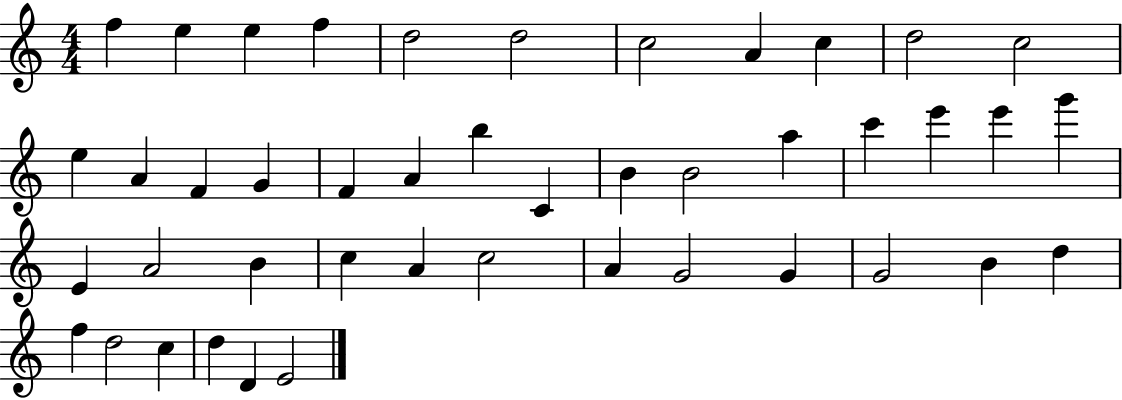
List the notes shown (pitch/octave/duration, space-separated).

F5/q E5/q E5/q F5/q D5/h D5/h C5/h A4/q C5/q D5/h C5/h E5/q A4/q F4/q G4/q F4/q A4/q B5/q C4/q B4/q B4/h A5/q C6/q E6/q E6/q G6/q E4/q A4/h B4/q C5/q A4/q C5/h A4/q G4/h G4/q G4/h B4/q D5/q F5/q D5/h C5/q D5/q D4/q E4/h